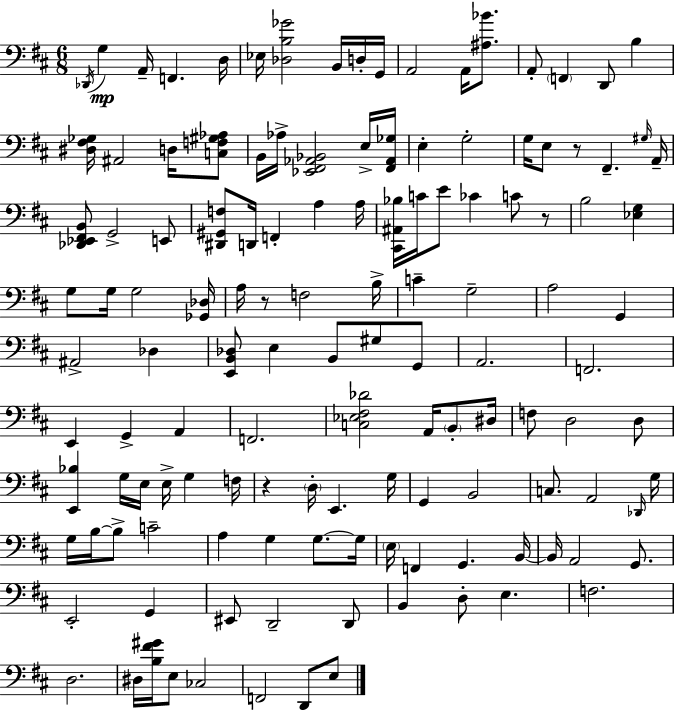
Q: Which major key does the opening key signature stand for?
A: D major